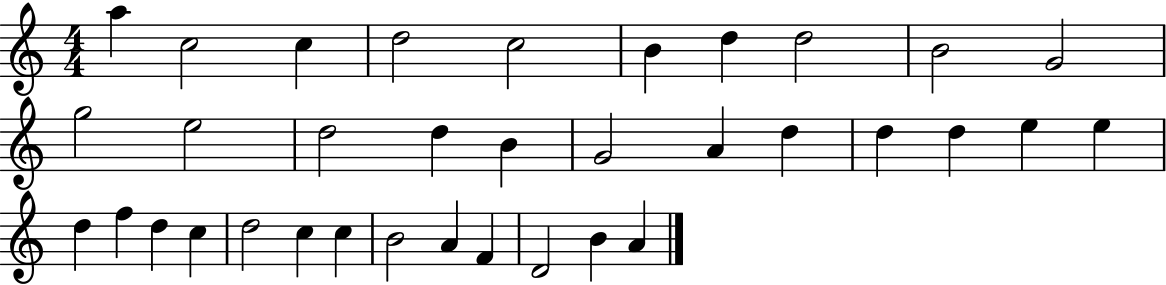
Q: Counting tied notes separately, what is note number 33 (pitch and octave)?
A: D4